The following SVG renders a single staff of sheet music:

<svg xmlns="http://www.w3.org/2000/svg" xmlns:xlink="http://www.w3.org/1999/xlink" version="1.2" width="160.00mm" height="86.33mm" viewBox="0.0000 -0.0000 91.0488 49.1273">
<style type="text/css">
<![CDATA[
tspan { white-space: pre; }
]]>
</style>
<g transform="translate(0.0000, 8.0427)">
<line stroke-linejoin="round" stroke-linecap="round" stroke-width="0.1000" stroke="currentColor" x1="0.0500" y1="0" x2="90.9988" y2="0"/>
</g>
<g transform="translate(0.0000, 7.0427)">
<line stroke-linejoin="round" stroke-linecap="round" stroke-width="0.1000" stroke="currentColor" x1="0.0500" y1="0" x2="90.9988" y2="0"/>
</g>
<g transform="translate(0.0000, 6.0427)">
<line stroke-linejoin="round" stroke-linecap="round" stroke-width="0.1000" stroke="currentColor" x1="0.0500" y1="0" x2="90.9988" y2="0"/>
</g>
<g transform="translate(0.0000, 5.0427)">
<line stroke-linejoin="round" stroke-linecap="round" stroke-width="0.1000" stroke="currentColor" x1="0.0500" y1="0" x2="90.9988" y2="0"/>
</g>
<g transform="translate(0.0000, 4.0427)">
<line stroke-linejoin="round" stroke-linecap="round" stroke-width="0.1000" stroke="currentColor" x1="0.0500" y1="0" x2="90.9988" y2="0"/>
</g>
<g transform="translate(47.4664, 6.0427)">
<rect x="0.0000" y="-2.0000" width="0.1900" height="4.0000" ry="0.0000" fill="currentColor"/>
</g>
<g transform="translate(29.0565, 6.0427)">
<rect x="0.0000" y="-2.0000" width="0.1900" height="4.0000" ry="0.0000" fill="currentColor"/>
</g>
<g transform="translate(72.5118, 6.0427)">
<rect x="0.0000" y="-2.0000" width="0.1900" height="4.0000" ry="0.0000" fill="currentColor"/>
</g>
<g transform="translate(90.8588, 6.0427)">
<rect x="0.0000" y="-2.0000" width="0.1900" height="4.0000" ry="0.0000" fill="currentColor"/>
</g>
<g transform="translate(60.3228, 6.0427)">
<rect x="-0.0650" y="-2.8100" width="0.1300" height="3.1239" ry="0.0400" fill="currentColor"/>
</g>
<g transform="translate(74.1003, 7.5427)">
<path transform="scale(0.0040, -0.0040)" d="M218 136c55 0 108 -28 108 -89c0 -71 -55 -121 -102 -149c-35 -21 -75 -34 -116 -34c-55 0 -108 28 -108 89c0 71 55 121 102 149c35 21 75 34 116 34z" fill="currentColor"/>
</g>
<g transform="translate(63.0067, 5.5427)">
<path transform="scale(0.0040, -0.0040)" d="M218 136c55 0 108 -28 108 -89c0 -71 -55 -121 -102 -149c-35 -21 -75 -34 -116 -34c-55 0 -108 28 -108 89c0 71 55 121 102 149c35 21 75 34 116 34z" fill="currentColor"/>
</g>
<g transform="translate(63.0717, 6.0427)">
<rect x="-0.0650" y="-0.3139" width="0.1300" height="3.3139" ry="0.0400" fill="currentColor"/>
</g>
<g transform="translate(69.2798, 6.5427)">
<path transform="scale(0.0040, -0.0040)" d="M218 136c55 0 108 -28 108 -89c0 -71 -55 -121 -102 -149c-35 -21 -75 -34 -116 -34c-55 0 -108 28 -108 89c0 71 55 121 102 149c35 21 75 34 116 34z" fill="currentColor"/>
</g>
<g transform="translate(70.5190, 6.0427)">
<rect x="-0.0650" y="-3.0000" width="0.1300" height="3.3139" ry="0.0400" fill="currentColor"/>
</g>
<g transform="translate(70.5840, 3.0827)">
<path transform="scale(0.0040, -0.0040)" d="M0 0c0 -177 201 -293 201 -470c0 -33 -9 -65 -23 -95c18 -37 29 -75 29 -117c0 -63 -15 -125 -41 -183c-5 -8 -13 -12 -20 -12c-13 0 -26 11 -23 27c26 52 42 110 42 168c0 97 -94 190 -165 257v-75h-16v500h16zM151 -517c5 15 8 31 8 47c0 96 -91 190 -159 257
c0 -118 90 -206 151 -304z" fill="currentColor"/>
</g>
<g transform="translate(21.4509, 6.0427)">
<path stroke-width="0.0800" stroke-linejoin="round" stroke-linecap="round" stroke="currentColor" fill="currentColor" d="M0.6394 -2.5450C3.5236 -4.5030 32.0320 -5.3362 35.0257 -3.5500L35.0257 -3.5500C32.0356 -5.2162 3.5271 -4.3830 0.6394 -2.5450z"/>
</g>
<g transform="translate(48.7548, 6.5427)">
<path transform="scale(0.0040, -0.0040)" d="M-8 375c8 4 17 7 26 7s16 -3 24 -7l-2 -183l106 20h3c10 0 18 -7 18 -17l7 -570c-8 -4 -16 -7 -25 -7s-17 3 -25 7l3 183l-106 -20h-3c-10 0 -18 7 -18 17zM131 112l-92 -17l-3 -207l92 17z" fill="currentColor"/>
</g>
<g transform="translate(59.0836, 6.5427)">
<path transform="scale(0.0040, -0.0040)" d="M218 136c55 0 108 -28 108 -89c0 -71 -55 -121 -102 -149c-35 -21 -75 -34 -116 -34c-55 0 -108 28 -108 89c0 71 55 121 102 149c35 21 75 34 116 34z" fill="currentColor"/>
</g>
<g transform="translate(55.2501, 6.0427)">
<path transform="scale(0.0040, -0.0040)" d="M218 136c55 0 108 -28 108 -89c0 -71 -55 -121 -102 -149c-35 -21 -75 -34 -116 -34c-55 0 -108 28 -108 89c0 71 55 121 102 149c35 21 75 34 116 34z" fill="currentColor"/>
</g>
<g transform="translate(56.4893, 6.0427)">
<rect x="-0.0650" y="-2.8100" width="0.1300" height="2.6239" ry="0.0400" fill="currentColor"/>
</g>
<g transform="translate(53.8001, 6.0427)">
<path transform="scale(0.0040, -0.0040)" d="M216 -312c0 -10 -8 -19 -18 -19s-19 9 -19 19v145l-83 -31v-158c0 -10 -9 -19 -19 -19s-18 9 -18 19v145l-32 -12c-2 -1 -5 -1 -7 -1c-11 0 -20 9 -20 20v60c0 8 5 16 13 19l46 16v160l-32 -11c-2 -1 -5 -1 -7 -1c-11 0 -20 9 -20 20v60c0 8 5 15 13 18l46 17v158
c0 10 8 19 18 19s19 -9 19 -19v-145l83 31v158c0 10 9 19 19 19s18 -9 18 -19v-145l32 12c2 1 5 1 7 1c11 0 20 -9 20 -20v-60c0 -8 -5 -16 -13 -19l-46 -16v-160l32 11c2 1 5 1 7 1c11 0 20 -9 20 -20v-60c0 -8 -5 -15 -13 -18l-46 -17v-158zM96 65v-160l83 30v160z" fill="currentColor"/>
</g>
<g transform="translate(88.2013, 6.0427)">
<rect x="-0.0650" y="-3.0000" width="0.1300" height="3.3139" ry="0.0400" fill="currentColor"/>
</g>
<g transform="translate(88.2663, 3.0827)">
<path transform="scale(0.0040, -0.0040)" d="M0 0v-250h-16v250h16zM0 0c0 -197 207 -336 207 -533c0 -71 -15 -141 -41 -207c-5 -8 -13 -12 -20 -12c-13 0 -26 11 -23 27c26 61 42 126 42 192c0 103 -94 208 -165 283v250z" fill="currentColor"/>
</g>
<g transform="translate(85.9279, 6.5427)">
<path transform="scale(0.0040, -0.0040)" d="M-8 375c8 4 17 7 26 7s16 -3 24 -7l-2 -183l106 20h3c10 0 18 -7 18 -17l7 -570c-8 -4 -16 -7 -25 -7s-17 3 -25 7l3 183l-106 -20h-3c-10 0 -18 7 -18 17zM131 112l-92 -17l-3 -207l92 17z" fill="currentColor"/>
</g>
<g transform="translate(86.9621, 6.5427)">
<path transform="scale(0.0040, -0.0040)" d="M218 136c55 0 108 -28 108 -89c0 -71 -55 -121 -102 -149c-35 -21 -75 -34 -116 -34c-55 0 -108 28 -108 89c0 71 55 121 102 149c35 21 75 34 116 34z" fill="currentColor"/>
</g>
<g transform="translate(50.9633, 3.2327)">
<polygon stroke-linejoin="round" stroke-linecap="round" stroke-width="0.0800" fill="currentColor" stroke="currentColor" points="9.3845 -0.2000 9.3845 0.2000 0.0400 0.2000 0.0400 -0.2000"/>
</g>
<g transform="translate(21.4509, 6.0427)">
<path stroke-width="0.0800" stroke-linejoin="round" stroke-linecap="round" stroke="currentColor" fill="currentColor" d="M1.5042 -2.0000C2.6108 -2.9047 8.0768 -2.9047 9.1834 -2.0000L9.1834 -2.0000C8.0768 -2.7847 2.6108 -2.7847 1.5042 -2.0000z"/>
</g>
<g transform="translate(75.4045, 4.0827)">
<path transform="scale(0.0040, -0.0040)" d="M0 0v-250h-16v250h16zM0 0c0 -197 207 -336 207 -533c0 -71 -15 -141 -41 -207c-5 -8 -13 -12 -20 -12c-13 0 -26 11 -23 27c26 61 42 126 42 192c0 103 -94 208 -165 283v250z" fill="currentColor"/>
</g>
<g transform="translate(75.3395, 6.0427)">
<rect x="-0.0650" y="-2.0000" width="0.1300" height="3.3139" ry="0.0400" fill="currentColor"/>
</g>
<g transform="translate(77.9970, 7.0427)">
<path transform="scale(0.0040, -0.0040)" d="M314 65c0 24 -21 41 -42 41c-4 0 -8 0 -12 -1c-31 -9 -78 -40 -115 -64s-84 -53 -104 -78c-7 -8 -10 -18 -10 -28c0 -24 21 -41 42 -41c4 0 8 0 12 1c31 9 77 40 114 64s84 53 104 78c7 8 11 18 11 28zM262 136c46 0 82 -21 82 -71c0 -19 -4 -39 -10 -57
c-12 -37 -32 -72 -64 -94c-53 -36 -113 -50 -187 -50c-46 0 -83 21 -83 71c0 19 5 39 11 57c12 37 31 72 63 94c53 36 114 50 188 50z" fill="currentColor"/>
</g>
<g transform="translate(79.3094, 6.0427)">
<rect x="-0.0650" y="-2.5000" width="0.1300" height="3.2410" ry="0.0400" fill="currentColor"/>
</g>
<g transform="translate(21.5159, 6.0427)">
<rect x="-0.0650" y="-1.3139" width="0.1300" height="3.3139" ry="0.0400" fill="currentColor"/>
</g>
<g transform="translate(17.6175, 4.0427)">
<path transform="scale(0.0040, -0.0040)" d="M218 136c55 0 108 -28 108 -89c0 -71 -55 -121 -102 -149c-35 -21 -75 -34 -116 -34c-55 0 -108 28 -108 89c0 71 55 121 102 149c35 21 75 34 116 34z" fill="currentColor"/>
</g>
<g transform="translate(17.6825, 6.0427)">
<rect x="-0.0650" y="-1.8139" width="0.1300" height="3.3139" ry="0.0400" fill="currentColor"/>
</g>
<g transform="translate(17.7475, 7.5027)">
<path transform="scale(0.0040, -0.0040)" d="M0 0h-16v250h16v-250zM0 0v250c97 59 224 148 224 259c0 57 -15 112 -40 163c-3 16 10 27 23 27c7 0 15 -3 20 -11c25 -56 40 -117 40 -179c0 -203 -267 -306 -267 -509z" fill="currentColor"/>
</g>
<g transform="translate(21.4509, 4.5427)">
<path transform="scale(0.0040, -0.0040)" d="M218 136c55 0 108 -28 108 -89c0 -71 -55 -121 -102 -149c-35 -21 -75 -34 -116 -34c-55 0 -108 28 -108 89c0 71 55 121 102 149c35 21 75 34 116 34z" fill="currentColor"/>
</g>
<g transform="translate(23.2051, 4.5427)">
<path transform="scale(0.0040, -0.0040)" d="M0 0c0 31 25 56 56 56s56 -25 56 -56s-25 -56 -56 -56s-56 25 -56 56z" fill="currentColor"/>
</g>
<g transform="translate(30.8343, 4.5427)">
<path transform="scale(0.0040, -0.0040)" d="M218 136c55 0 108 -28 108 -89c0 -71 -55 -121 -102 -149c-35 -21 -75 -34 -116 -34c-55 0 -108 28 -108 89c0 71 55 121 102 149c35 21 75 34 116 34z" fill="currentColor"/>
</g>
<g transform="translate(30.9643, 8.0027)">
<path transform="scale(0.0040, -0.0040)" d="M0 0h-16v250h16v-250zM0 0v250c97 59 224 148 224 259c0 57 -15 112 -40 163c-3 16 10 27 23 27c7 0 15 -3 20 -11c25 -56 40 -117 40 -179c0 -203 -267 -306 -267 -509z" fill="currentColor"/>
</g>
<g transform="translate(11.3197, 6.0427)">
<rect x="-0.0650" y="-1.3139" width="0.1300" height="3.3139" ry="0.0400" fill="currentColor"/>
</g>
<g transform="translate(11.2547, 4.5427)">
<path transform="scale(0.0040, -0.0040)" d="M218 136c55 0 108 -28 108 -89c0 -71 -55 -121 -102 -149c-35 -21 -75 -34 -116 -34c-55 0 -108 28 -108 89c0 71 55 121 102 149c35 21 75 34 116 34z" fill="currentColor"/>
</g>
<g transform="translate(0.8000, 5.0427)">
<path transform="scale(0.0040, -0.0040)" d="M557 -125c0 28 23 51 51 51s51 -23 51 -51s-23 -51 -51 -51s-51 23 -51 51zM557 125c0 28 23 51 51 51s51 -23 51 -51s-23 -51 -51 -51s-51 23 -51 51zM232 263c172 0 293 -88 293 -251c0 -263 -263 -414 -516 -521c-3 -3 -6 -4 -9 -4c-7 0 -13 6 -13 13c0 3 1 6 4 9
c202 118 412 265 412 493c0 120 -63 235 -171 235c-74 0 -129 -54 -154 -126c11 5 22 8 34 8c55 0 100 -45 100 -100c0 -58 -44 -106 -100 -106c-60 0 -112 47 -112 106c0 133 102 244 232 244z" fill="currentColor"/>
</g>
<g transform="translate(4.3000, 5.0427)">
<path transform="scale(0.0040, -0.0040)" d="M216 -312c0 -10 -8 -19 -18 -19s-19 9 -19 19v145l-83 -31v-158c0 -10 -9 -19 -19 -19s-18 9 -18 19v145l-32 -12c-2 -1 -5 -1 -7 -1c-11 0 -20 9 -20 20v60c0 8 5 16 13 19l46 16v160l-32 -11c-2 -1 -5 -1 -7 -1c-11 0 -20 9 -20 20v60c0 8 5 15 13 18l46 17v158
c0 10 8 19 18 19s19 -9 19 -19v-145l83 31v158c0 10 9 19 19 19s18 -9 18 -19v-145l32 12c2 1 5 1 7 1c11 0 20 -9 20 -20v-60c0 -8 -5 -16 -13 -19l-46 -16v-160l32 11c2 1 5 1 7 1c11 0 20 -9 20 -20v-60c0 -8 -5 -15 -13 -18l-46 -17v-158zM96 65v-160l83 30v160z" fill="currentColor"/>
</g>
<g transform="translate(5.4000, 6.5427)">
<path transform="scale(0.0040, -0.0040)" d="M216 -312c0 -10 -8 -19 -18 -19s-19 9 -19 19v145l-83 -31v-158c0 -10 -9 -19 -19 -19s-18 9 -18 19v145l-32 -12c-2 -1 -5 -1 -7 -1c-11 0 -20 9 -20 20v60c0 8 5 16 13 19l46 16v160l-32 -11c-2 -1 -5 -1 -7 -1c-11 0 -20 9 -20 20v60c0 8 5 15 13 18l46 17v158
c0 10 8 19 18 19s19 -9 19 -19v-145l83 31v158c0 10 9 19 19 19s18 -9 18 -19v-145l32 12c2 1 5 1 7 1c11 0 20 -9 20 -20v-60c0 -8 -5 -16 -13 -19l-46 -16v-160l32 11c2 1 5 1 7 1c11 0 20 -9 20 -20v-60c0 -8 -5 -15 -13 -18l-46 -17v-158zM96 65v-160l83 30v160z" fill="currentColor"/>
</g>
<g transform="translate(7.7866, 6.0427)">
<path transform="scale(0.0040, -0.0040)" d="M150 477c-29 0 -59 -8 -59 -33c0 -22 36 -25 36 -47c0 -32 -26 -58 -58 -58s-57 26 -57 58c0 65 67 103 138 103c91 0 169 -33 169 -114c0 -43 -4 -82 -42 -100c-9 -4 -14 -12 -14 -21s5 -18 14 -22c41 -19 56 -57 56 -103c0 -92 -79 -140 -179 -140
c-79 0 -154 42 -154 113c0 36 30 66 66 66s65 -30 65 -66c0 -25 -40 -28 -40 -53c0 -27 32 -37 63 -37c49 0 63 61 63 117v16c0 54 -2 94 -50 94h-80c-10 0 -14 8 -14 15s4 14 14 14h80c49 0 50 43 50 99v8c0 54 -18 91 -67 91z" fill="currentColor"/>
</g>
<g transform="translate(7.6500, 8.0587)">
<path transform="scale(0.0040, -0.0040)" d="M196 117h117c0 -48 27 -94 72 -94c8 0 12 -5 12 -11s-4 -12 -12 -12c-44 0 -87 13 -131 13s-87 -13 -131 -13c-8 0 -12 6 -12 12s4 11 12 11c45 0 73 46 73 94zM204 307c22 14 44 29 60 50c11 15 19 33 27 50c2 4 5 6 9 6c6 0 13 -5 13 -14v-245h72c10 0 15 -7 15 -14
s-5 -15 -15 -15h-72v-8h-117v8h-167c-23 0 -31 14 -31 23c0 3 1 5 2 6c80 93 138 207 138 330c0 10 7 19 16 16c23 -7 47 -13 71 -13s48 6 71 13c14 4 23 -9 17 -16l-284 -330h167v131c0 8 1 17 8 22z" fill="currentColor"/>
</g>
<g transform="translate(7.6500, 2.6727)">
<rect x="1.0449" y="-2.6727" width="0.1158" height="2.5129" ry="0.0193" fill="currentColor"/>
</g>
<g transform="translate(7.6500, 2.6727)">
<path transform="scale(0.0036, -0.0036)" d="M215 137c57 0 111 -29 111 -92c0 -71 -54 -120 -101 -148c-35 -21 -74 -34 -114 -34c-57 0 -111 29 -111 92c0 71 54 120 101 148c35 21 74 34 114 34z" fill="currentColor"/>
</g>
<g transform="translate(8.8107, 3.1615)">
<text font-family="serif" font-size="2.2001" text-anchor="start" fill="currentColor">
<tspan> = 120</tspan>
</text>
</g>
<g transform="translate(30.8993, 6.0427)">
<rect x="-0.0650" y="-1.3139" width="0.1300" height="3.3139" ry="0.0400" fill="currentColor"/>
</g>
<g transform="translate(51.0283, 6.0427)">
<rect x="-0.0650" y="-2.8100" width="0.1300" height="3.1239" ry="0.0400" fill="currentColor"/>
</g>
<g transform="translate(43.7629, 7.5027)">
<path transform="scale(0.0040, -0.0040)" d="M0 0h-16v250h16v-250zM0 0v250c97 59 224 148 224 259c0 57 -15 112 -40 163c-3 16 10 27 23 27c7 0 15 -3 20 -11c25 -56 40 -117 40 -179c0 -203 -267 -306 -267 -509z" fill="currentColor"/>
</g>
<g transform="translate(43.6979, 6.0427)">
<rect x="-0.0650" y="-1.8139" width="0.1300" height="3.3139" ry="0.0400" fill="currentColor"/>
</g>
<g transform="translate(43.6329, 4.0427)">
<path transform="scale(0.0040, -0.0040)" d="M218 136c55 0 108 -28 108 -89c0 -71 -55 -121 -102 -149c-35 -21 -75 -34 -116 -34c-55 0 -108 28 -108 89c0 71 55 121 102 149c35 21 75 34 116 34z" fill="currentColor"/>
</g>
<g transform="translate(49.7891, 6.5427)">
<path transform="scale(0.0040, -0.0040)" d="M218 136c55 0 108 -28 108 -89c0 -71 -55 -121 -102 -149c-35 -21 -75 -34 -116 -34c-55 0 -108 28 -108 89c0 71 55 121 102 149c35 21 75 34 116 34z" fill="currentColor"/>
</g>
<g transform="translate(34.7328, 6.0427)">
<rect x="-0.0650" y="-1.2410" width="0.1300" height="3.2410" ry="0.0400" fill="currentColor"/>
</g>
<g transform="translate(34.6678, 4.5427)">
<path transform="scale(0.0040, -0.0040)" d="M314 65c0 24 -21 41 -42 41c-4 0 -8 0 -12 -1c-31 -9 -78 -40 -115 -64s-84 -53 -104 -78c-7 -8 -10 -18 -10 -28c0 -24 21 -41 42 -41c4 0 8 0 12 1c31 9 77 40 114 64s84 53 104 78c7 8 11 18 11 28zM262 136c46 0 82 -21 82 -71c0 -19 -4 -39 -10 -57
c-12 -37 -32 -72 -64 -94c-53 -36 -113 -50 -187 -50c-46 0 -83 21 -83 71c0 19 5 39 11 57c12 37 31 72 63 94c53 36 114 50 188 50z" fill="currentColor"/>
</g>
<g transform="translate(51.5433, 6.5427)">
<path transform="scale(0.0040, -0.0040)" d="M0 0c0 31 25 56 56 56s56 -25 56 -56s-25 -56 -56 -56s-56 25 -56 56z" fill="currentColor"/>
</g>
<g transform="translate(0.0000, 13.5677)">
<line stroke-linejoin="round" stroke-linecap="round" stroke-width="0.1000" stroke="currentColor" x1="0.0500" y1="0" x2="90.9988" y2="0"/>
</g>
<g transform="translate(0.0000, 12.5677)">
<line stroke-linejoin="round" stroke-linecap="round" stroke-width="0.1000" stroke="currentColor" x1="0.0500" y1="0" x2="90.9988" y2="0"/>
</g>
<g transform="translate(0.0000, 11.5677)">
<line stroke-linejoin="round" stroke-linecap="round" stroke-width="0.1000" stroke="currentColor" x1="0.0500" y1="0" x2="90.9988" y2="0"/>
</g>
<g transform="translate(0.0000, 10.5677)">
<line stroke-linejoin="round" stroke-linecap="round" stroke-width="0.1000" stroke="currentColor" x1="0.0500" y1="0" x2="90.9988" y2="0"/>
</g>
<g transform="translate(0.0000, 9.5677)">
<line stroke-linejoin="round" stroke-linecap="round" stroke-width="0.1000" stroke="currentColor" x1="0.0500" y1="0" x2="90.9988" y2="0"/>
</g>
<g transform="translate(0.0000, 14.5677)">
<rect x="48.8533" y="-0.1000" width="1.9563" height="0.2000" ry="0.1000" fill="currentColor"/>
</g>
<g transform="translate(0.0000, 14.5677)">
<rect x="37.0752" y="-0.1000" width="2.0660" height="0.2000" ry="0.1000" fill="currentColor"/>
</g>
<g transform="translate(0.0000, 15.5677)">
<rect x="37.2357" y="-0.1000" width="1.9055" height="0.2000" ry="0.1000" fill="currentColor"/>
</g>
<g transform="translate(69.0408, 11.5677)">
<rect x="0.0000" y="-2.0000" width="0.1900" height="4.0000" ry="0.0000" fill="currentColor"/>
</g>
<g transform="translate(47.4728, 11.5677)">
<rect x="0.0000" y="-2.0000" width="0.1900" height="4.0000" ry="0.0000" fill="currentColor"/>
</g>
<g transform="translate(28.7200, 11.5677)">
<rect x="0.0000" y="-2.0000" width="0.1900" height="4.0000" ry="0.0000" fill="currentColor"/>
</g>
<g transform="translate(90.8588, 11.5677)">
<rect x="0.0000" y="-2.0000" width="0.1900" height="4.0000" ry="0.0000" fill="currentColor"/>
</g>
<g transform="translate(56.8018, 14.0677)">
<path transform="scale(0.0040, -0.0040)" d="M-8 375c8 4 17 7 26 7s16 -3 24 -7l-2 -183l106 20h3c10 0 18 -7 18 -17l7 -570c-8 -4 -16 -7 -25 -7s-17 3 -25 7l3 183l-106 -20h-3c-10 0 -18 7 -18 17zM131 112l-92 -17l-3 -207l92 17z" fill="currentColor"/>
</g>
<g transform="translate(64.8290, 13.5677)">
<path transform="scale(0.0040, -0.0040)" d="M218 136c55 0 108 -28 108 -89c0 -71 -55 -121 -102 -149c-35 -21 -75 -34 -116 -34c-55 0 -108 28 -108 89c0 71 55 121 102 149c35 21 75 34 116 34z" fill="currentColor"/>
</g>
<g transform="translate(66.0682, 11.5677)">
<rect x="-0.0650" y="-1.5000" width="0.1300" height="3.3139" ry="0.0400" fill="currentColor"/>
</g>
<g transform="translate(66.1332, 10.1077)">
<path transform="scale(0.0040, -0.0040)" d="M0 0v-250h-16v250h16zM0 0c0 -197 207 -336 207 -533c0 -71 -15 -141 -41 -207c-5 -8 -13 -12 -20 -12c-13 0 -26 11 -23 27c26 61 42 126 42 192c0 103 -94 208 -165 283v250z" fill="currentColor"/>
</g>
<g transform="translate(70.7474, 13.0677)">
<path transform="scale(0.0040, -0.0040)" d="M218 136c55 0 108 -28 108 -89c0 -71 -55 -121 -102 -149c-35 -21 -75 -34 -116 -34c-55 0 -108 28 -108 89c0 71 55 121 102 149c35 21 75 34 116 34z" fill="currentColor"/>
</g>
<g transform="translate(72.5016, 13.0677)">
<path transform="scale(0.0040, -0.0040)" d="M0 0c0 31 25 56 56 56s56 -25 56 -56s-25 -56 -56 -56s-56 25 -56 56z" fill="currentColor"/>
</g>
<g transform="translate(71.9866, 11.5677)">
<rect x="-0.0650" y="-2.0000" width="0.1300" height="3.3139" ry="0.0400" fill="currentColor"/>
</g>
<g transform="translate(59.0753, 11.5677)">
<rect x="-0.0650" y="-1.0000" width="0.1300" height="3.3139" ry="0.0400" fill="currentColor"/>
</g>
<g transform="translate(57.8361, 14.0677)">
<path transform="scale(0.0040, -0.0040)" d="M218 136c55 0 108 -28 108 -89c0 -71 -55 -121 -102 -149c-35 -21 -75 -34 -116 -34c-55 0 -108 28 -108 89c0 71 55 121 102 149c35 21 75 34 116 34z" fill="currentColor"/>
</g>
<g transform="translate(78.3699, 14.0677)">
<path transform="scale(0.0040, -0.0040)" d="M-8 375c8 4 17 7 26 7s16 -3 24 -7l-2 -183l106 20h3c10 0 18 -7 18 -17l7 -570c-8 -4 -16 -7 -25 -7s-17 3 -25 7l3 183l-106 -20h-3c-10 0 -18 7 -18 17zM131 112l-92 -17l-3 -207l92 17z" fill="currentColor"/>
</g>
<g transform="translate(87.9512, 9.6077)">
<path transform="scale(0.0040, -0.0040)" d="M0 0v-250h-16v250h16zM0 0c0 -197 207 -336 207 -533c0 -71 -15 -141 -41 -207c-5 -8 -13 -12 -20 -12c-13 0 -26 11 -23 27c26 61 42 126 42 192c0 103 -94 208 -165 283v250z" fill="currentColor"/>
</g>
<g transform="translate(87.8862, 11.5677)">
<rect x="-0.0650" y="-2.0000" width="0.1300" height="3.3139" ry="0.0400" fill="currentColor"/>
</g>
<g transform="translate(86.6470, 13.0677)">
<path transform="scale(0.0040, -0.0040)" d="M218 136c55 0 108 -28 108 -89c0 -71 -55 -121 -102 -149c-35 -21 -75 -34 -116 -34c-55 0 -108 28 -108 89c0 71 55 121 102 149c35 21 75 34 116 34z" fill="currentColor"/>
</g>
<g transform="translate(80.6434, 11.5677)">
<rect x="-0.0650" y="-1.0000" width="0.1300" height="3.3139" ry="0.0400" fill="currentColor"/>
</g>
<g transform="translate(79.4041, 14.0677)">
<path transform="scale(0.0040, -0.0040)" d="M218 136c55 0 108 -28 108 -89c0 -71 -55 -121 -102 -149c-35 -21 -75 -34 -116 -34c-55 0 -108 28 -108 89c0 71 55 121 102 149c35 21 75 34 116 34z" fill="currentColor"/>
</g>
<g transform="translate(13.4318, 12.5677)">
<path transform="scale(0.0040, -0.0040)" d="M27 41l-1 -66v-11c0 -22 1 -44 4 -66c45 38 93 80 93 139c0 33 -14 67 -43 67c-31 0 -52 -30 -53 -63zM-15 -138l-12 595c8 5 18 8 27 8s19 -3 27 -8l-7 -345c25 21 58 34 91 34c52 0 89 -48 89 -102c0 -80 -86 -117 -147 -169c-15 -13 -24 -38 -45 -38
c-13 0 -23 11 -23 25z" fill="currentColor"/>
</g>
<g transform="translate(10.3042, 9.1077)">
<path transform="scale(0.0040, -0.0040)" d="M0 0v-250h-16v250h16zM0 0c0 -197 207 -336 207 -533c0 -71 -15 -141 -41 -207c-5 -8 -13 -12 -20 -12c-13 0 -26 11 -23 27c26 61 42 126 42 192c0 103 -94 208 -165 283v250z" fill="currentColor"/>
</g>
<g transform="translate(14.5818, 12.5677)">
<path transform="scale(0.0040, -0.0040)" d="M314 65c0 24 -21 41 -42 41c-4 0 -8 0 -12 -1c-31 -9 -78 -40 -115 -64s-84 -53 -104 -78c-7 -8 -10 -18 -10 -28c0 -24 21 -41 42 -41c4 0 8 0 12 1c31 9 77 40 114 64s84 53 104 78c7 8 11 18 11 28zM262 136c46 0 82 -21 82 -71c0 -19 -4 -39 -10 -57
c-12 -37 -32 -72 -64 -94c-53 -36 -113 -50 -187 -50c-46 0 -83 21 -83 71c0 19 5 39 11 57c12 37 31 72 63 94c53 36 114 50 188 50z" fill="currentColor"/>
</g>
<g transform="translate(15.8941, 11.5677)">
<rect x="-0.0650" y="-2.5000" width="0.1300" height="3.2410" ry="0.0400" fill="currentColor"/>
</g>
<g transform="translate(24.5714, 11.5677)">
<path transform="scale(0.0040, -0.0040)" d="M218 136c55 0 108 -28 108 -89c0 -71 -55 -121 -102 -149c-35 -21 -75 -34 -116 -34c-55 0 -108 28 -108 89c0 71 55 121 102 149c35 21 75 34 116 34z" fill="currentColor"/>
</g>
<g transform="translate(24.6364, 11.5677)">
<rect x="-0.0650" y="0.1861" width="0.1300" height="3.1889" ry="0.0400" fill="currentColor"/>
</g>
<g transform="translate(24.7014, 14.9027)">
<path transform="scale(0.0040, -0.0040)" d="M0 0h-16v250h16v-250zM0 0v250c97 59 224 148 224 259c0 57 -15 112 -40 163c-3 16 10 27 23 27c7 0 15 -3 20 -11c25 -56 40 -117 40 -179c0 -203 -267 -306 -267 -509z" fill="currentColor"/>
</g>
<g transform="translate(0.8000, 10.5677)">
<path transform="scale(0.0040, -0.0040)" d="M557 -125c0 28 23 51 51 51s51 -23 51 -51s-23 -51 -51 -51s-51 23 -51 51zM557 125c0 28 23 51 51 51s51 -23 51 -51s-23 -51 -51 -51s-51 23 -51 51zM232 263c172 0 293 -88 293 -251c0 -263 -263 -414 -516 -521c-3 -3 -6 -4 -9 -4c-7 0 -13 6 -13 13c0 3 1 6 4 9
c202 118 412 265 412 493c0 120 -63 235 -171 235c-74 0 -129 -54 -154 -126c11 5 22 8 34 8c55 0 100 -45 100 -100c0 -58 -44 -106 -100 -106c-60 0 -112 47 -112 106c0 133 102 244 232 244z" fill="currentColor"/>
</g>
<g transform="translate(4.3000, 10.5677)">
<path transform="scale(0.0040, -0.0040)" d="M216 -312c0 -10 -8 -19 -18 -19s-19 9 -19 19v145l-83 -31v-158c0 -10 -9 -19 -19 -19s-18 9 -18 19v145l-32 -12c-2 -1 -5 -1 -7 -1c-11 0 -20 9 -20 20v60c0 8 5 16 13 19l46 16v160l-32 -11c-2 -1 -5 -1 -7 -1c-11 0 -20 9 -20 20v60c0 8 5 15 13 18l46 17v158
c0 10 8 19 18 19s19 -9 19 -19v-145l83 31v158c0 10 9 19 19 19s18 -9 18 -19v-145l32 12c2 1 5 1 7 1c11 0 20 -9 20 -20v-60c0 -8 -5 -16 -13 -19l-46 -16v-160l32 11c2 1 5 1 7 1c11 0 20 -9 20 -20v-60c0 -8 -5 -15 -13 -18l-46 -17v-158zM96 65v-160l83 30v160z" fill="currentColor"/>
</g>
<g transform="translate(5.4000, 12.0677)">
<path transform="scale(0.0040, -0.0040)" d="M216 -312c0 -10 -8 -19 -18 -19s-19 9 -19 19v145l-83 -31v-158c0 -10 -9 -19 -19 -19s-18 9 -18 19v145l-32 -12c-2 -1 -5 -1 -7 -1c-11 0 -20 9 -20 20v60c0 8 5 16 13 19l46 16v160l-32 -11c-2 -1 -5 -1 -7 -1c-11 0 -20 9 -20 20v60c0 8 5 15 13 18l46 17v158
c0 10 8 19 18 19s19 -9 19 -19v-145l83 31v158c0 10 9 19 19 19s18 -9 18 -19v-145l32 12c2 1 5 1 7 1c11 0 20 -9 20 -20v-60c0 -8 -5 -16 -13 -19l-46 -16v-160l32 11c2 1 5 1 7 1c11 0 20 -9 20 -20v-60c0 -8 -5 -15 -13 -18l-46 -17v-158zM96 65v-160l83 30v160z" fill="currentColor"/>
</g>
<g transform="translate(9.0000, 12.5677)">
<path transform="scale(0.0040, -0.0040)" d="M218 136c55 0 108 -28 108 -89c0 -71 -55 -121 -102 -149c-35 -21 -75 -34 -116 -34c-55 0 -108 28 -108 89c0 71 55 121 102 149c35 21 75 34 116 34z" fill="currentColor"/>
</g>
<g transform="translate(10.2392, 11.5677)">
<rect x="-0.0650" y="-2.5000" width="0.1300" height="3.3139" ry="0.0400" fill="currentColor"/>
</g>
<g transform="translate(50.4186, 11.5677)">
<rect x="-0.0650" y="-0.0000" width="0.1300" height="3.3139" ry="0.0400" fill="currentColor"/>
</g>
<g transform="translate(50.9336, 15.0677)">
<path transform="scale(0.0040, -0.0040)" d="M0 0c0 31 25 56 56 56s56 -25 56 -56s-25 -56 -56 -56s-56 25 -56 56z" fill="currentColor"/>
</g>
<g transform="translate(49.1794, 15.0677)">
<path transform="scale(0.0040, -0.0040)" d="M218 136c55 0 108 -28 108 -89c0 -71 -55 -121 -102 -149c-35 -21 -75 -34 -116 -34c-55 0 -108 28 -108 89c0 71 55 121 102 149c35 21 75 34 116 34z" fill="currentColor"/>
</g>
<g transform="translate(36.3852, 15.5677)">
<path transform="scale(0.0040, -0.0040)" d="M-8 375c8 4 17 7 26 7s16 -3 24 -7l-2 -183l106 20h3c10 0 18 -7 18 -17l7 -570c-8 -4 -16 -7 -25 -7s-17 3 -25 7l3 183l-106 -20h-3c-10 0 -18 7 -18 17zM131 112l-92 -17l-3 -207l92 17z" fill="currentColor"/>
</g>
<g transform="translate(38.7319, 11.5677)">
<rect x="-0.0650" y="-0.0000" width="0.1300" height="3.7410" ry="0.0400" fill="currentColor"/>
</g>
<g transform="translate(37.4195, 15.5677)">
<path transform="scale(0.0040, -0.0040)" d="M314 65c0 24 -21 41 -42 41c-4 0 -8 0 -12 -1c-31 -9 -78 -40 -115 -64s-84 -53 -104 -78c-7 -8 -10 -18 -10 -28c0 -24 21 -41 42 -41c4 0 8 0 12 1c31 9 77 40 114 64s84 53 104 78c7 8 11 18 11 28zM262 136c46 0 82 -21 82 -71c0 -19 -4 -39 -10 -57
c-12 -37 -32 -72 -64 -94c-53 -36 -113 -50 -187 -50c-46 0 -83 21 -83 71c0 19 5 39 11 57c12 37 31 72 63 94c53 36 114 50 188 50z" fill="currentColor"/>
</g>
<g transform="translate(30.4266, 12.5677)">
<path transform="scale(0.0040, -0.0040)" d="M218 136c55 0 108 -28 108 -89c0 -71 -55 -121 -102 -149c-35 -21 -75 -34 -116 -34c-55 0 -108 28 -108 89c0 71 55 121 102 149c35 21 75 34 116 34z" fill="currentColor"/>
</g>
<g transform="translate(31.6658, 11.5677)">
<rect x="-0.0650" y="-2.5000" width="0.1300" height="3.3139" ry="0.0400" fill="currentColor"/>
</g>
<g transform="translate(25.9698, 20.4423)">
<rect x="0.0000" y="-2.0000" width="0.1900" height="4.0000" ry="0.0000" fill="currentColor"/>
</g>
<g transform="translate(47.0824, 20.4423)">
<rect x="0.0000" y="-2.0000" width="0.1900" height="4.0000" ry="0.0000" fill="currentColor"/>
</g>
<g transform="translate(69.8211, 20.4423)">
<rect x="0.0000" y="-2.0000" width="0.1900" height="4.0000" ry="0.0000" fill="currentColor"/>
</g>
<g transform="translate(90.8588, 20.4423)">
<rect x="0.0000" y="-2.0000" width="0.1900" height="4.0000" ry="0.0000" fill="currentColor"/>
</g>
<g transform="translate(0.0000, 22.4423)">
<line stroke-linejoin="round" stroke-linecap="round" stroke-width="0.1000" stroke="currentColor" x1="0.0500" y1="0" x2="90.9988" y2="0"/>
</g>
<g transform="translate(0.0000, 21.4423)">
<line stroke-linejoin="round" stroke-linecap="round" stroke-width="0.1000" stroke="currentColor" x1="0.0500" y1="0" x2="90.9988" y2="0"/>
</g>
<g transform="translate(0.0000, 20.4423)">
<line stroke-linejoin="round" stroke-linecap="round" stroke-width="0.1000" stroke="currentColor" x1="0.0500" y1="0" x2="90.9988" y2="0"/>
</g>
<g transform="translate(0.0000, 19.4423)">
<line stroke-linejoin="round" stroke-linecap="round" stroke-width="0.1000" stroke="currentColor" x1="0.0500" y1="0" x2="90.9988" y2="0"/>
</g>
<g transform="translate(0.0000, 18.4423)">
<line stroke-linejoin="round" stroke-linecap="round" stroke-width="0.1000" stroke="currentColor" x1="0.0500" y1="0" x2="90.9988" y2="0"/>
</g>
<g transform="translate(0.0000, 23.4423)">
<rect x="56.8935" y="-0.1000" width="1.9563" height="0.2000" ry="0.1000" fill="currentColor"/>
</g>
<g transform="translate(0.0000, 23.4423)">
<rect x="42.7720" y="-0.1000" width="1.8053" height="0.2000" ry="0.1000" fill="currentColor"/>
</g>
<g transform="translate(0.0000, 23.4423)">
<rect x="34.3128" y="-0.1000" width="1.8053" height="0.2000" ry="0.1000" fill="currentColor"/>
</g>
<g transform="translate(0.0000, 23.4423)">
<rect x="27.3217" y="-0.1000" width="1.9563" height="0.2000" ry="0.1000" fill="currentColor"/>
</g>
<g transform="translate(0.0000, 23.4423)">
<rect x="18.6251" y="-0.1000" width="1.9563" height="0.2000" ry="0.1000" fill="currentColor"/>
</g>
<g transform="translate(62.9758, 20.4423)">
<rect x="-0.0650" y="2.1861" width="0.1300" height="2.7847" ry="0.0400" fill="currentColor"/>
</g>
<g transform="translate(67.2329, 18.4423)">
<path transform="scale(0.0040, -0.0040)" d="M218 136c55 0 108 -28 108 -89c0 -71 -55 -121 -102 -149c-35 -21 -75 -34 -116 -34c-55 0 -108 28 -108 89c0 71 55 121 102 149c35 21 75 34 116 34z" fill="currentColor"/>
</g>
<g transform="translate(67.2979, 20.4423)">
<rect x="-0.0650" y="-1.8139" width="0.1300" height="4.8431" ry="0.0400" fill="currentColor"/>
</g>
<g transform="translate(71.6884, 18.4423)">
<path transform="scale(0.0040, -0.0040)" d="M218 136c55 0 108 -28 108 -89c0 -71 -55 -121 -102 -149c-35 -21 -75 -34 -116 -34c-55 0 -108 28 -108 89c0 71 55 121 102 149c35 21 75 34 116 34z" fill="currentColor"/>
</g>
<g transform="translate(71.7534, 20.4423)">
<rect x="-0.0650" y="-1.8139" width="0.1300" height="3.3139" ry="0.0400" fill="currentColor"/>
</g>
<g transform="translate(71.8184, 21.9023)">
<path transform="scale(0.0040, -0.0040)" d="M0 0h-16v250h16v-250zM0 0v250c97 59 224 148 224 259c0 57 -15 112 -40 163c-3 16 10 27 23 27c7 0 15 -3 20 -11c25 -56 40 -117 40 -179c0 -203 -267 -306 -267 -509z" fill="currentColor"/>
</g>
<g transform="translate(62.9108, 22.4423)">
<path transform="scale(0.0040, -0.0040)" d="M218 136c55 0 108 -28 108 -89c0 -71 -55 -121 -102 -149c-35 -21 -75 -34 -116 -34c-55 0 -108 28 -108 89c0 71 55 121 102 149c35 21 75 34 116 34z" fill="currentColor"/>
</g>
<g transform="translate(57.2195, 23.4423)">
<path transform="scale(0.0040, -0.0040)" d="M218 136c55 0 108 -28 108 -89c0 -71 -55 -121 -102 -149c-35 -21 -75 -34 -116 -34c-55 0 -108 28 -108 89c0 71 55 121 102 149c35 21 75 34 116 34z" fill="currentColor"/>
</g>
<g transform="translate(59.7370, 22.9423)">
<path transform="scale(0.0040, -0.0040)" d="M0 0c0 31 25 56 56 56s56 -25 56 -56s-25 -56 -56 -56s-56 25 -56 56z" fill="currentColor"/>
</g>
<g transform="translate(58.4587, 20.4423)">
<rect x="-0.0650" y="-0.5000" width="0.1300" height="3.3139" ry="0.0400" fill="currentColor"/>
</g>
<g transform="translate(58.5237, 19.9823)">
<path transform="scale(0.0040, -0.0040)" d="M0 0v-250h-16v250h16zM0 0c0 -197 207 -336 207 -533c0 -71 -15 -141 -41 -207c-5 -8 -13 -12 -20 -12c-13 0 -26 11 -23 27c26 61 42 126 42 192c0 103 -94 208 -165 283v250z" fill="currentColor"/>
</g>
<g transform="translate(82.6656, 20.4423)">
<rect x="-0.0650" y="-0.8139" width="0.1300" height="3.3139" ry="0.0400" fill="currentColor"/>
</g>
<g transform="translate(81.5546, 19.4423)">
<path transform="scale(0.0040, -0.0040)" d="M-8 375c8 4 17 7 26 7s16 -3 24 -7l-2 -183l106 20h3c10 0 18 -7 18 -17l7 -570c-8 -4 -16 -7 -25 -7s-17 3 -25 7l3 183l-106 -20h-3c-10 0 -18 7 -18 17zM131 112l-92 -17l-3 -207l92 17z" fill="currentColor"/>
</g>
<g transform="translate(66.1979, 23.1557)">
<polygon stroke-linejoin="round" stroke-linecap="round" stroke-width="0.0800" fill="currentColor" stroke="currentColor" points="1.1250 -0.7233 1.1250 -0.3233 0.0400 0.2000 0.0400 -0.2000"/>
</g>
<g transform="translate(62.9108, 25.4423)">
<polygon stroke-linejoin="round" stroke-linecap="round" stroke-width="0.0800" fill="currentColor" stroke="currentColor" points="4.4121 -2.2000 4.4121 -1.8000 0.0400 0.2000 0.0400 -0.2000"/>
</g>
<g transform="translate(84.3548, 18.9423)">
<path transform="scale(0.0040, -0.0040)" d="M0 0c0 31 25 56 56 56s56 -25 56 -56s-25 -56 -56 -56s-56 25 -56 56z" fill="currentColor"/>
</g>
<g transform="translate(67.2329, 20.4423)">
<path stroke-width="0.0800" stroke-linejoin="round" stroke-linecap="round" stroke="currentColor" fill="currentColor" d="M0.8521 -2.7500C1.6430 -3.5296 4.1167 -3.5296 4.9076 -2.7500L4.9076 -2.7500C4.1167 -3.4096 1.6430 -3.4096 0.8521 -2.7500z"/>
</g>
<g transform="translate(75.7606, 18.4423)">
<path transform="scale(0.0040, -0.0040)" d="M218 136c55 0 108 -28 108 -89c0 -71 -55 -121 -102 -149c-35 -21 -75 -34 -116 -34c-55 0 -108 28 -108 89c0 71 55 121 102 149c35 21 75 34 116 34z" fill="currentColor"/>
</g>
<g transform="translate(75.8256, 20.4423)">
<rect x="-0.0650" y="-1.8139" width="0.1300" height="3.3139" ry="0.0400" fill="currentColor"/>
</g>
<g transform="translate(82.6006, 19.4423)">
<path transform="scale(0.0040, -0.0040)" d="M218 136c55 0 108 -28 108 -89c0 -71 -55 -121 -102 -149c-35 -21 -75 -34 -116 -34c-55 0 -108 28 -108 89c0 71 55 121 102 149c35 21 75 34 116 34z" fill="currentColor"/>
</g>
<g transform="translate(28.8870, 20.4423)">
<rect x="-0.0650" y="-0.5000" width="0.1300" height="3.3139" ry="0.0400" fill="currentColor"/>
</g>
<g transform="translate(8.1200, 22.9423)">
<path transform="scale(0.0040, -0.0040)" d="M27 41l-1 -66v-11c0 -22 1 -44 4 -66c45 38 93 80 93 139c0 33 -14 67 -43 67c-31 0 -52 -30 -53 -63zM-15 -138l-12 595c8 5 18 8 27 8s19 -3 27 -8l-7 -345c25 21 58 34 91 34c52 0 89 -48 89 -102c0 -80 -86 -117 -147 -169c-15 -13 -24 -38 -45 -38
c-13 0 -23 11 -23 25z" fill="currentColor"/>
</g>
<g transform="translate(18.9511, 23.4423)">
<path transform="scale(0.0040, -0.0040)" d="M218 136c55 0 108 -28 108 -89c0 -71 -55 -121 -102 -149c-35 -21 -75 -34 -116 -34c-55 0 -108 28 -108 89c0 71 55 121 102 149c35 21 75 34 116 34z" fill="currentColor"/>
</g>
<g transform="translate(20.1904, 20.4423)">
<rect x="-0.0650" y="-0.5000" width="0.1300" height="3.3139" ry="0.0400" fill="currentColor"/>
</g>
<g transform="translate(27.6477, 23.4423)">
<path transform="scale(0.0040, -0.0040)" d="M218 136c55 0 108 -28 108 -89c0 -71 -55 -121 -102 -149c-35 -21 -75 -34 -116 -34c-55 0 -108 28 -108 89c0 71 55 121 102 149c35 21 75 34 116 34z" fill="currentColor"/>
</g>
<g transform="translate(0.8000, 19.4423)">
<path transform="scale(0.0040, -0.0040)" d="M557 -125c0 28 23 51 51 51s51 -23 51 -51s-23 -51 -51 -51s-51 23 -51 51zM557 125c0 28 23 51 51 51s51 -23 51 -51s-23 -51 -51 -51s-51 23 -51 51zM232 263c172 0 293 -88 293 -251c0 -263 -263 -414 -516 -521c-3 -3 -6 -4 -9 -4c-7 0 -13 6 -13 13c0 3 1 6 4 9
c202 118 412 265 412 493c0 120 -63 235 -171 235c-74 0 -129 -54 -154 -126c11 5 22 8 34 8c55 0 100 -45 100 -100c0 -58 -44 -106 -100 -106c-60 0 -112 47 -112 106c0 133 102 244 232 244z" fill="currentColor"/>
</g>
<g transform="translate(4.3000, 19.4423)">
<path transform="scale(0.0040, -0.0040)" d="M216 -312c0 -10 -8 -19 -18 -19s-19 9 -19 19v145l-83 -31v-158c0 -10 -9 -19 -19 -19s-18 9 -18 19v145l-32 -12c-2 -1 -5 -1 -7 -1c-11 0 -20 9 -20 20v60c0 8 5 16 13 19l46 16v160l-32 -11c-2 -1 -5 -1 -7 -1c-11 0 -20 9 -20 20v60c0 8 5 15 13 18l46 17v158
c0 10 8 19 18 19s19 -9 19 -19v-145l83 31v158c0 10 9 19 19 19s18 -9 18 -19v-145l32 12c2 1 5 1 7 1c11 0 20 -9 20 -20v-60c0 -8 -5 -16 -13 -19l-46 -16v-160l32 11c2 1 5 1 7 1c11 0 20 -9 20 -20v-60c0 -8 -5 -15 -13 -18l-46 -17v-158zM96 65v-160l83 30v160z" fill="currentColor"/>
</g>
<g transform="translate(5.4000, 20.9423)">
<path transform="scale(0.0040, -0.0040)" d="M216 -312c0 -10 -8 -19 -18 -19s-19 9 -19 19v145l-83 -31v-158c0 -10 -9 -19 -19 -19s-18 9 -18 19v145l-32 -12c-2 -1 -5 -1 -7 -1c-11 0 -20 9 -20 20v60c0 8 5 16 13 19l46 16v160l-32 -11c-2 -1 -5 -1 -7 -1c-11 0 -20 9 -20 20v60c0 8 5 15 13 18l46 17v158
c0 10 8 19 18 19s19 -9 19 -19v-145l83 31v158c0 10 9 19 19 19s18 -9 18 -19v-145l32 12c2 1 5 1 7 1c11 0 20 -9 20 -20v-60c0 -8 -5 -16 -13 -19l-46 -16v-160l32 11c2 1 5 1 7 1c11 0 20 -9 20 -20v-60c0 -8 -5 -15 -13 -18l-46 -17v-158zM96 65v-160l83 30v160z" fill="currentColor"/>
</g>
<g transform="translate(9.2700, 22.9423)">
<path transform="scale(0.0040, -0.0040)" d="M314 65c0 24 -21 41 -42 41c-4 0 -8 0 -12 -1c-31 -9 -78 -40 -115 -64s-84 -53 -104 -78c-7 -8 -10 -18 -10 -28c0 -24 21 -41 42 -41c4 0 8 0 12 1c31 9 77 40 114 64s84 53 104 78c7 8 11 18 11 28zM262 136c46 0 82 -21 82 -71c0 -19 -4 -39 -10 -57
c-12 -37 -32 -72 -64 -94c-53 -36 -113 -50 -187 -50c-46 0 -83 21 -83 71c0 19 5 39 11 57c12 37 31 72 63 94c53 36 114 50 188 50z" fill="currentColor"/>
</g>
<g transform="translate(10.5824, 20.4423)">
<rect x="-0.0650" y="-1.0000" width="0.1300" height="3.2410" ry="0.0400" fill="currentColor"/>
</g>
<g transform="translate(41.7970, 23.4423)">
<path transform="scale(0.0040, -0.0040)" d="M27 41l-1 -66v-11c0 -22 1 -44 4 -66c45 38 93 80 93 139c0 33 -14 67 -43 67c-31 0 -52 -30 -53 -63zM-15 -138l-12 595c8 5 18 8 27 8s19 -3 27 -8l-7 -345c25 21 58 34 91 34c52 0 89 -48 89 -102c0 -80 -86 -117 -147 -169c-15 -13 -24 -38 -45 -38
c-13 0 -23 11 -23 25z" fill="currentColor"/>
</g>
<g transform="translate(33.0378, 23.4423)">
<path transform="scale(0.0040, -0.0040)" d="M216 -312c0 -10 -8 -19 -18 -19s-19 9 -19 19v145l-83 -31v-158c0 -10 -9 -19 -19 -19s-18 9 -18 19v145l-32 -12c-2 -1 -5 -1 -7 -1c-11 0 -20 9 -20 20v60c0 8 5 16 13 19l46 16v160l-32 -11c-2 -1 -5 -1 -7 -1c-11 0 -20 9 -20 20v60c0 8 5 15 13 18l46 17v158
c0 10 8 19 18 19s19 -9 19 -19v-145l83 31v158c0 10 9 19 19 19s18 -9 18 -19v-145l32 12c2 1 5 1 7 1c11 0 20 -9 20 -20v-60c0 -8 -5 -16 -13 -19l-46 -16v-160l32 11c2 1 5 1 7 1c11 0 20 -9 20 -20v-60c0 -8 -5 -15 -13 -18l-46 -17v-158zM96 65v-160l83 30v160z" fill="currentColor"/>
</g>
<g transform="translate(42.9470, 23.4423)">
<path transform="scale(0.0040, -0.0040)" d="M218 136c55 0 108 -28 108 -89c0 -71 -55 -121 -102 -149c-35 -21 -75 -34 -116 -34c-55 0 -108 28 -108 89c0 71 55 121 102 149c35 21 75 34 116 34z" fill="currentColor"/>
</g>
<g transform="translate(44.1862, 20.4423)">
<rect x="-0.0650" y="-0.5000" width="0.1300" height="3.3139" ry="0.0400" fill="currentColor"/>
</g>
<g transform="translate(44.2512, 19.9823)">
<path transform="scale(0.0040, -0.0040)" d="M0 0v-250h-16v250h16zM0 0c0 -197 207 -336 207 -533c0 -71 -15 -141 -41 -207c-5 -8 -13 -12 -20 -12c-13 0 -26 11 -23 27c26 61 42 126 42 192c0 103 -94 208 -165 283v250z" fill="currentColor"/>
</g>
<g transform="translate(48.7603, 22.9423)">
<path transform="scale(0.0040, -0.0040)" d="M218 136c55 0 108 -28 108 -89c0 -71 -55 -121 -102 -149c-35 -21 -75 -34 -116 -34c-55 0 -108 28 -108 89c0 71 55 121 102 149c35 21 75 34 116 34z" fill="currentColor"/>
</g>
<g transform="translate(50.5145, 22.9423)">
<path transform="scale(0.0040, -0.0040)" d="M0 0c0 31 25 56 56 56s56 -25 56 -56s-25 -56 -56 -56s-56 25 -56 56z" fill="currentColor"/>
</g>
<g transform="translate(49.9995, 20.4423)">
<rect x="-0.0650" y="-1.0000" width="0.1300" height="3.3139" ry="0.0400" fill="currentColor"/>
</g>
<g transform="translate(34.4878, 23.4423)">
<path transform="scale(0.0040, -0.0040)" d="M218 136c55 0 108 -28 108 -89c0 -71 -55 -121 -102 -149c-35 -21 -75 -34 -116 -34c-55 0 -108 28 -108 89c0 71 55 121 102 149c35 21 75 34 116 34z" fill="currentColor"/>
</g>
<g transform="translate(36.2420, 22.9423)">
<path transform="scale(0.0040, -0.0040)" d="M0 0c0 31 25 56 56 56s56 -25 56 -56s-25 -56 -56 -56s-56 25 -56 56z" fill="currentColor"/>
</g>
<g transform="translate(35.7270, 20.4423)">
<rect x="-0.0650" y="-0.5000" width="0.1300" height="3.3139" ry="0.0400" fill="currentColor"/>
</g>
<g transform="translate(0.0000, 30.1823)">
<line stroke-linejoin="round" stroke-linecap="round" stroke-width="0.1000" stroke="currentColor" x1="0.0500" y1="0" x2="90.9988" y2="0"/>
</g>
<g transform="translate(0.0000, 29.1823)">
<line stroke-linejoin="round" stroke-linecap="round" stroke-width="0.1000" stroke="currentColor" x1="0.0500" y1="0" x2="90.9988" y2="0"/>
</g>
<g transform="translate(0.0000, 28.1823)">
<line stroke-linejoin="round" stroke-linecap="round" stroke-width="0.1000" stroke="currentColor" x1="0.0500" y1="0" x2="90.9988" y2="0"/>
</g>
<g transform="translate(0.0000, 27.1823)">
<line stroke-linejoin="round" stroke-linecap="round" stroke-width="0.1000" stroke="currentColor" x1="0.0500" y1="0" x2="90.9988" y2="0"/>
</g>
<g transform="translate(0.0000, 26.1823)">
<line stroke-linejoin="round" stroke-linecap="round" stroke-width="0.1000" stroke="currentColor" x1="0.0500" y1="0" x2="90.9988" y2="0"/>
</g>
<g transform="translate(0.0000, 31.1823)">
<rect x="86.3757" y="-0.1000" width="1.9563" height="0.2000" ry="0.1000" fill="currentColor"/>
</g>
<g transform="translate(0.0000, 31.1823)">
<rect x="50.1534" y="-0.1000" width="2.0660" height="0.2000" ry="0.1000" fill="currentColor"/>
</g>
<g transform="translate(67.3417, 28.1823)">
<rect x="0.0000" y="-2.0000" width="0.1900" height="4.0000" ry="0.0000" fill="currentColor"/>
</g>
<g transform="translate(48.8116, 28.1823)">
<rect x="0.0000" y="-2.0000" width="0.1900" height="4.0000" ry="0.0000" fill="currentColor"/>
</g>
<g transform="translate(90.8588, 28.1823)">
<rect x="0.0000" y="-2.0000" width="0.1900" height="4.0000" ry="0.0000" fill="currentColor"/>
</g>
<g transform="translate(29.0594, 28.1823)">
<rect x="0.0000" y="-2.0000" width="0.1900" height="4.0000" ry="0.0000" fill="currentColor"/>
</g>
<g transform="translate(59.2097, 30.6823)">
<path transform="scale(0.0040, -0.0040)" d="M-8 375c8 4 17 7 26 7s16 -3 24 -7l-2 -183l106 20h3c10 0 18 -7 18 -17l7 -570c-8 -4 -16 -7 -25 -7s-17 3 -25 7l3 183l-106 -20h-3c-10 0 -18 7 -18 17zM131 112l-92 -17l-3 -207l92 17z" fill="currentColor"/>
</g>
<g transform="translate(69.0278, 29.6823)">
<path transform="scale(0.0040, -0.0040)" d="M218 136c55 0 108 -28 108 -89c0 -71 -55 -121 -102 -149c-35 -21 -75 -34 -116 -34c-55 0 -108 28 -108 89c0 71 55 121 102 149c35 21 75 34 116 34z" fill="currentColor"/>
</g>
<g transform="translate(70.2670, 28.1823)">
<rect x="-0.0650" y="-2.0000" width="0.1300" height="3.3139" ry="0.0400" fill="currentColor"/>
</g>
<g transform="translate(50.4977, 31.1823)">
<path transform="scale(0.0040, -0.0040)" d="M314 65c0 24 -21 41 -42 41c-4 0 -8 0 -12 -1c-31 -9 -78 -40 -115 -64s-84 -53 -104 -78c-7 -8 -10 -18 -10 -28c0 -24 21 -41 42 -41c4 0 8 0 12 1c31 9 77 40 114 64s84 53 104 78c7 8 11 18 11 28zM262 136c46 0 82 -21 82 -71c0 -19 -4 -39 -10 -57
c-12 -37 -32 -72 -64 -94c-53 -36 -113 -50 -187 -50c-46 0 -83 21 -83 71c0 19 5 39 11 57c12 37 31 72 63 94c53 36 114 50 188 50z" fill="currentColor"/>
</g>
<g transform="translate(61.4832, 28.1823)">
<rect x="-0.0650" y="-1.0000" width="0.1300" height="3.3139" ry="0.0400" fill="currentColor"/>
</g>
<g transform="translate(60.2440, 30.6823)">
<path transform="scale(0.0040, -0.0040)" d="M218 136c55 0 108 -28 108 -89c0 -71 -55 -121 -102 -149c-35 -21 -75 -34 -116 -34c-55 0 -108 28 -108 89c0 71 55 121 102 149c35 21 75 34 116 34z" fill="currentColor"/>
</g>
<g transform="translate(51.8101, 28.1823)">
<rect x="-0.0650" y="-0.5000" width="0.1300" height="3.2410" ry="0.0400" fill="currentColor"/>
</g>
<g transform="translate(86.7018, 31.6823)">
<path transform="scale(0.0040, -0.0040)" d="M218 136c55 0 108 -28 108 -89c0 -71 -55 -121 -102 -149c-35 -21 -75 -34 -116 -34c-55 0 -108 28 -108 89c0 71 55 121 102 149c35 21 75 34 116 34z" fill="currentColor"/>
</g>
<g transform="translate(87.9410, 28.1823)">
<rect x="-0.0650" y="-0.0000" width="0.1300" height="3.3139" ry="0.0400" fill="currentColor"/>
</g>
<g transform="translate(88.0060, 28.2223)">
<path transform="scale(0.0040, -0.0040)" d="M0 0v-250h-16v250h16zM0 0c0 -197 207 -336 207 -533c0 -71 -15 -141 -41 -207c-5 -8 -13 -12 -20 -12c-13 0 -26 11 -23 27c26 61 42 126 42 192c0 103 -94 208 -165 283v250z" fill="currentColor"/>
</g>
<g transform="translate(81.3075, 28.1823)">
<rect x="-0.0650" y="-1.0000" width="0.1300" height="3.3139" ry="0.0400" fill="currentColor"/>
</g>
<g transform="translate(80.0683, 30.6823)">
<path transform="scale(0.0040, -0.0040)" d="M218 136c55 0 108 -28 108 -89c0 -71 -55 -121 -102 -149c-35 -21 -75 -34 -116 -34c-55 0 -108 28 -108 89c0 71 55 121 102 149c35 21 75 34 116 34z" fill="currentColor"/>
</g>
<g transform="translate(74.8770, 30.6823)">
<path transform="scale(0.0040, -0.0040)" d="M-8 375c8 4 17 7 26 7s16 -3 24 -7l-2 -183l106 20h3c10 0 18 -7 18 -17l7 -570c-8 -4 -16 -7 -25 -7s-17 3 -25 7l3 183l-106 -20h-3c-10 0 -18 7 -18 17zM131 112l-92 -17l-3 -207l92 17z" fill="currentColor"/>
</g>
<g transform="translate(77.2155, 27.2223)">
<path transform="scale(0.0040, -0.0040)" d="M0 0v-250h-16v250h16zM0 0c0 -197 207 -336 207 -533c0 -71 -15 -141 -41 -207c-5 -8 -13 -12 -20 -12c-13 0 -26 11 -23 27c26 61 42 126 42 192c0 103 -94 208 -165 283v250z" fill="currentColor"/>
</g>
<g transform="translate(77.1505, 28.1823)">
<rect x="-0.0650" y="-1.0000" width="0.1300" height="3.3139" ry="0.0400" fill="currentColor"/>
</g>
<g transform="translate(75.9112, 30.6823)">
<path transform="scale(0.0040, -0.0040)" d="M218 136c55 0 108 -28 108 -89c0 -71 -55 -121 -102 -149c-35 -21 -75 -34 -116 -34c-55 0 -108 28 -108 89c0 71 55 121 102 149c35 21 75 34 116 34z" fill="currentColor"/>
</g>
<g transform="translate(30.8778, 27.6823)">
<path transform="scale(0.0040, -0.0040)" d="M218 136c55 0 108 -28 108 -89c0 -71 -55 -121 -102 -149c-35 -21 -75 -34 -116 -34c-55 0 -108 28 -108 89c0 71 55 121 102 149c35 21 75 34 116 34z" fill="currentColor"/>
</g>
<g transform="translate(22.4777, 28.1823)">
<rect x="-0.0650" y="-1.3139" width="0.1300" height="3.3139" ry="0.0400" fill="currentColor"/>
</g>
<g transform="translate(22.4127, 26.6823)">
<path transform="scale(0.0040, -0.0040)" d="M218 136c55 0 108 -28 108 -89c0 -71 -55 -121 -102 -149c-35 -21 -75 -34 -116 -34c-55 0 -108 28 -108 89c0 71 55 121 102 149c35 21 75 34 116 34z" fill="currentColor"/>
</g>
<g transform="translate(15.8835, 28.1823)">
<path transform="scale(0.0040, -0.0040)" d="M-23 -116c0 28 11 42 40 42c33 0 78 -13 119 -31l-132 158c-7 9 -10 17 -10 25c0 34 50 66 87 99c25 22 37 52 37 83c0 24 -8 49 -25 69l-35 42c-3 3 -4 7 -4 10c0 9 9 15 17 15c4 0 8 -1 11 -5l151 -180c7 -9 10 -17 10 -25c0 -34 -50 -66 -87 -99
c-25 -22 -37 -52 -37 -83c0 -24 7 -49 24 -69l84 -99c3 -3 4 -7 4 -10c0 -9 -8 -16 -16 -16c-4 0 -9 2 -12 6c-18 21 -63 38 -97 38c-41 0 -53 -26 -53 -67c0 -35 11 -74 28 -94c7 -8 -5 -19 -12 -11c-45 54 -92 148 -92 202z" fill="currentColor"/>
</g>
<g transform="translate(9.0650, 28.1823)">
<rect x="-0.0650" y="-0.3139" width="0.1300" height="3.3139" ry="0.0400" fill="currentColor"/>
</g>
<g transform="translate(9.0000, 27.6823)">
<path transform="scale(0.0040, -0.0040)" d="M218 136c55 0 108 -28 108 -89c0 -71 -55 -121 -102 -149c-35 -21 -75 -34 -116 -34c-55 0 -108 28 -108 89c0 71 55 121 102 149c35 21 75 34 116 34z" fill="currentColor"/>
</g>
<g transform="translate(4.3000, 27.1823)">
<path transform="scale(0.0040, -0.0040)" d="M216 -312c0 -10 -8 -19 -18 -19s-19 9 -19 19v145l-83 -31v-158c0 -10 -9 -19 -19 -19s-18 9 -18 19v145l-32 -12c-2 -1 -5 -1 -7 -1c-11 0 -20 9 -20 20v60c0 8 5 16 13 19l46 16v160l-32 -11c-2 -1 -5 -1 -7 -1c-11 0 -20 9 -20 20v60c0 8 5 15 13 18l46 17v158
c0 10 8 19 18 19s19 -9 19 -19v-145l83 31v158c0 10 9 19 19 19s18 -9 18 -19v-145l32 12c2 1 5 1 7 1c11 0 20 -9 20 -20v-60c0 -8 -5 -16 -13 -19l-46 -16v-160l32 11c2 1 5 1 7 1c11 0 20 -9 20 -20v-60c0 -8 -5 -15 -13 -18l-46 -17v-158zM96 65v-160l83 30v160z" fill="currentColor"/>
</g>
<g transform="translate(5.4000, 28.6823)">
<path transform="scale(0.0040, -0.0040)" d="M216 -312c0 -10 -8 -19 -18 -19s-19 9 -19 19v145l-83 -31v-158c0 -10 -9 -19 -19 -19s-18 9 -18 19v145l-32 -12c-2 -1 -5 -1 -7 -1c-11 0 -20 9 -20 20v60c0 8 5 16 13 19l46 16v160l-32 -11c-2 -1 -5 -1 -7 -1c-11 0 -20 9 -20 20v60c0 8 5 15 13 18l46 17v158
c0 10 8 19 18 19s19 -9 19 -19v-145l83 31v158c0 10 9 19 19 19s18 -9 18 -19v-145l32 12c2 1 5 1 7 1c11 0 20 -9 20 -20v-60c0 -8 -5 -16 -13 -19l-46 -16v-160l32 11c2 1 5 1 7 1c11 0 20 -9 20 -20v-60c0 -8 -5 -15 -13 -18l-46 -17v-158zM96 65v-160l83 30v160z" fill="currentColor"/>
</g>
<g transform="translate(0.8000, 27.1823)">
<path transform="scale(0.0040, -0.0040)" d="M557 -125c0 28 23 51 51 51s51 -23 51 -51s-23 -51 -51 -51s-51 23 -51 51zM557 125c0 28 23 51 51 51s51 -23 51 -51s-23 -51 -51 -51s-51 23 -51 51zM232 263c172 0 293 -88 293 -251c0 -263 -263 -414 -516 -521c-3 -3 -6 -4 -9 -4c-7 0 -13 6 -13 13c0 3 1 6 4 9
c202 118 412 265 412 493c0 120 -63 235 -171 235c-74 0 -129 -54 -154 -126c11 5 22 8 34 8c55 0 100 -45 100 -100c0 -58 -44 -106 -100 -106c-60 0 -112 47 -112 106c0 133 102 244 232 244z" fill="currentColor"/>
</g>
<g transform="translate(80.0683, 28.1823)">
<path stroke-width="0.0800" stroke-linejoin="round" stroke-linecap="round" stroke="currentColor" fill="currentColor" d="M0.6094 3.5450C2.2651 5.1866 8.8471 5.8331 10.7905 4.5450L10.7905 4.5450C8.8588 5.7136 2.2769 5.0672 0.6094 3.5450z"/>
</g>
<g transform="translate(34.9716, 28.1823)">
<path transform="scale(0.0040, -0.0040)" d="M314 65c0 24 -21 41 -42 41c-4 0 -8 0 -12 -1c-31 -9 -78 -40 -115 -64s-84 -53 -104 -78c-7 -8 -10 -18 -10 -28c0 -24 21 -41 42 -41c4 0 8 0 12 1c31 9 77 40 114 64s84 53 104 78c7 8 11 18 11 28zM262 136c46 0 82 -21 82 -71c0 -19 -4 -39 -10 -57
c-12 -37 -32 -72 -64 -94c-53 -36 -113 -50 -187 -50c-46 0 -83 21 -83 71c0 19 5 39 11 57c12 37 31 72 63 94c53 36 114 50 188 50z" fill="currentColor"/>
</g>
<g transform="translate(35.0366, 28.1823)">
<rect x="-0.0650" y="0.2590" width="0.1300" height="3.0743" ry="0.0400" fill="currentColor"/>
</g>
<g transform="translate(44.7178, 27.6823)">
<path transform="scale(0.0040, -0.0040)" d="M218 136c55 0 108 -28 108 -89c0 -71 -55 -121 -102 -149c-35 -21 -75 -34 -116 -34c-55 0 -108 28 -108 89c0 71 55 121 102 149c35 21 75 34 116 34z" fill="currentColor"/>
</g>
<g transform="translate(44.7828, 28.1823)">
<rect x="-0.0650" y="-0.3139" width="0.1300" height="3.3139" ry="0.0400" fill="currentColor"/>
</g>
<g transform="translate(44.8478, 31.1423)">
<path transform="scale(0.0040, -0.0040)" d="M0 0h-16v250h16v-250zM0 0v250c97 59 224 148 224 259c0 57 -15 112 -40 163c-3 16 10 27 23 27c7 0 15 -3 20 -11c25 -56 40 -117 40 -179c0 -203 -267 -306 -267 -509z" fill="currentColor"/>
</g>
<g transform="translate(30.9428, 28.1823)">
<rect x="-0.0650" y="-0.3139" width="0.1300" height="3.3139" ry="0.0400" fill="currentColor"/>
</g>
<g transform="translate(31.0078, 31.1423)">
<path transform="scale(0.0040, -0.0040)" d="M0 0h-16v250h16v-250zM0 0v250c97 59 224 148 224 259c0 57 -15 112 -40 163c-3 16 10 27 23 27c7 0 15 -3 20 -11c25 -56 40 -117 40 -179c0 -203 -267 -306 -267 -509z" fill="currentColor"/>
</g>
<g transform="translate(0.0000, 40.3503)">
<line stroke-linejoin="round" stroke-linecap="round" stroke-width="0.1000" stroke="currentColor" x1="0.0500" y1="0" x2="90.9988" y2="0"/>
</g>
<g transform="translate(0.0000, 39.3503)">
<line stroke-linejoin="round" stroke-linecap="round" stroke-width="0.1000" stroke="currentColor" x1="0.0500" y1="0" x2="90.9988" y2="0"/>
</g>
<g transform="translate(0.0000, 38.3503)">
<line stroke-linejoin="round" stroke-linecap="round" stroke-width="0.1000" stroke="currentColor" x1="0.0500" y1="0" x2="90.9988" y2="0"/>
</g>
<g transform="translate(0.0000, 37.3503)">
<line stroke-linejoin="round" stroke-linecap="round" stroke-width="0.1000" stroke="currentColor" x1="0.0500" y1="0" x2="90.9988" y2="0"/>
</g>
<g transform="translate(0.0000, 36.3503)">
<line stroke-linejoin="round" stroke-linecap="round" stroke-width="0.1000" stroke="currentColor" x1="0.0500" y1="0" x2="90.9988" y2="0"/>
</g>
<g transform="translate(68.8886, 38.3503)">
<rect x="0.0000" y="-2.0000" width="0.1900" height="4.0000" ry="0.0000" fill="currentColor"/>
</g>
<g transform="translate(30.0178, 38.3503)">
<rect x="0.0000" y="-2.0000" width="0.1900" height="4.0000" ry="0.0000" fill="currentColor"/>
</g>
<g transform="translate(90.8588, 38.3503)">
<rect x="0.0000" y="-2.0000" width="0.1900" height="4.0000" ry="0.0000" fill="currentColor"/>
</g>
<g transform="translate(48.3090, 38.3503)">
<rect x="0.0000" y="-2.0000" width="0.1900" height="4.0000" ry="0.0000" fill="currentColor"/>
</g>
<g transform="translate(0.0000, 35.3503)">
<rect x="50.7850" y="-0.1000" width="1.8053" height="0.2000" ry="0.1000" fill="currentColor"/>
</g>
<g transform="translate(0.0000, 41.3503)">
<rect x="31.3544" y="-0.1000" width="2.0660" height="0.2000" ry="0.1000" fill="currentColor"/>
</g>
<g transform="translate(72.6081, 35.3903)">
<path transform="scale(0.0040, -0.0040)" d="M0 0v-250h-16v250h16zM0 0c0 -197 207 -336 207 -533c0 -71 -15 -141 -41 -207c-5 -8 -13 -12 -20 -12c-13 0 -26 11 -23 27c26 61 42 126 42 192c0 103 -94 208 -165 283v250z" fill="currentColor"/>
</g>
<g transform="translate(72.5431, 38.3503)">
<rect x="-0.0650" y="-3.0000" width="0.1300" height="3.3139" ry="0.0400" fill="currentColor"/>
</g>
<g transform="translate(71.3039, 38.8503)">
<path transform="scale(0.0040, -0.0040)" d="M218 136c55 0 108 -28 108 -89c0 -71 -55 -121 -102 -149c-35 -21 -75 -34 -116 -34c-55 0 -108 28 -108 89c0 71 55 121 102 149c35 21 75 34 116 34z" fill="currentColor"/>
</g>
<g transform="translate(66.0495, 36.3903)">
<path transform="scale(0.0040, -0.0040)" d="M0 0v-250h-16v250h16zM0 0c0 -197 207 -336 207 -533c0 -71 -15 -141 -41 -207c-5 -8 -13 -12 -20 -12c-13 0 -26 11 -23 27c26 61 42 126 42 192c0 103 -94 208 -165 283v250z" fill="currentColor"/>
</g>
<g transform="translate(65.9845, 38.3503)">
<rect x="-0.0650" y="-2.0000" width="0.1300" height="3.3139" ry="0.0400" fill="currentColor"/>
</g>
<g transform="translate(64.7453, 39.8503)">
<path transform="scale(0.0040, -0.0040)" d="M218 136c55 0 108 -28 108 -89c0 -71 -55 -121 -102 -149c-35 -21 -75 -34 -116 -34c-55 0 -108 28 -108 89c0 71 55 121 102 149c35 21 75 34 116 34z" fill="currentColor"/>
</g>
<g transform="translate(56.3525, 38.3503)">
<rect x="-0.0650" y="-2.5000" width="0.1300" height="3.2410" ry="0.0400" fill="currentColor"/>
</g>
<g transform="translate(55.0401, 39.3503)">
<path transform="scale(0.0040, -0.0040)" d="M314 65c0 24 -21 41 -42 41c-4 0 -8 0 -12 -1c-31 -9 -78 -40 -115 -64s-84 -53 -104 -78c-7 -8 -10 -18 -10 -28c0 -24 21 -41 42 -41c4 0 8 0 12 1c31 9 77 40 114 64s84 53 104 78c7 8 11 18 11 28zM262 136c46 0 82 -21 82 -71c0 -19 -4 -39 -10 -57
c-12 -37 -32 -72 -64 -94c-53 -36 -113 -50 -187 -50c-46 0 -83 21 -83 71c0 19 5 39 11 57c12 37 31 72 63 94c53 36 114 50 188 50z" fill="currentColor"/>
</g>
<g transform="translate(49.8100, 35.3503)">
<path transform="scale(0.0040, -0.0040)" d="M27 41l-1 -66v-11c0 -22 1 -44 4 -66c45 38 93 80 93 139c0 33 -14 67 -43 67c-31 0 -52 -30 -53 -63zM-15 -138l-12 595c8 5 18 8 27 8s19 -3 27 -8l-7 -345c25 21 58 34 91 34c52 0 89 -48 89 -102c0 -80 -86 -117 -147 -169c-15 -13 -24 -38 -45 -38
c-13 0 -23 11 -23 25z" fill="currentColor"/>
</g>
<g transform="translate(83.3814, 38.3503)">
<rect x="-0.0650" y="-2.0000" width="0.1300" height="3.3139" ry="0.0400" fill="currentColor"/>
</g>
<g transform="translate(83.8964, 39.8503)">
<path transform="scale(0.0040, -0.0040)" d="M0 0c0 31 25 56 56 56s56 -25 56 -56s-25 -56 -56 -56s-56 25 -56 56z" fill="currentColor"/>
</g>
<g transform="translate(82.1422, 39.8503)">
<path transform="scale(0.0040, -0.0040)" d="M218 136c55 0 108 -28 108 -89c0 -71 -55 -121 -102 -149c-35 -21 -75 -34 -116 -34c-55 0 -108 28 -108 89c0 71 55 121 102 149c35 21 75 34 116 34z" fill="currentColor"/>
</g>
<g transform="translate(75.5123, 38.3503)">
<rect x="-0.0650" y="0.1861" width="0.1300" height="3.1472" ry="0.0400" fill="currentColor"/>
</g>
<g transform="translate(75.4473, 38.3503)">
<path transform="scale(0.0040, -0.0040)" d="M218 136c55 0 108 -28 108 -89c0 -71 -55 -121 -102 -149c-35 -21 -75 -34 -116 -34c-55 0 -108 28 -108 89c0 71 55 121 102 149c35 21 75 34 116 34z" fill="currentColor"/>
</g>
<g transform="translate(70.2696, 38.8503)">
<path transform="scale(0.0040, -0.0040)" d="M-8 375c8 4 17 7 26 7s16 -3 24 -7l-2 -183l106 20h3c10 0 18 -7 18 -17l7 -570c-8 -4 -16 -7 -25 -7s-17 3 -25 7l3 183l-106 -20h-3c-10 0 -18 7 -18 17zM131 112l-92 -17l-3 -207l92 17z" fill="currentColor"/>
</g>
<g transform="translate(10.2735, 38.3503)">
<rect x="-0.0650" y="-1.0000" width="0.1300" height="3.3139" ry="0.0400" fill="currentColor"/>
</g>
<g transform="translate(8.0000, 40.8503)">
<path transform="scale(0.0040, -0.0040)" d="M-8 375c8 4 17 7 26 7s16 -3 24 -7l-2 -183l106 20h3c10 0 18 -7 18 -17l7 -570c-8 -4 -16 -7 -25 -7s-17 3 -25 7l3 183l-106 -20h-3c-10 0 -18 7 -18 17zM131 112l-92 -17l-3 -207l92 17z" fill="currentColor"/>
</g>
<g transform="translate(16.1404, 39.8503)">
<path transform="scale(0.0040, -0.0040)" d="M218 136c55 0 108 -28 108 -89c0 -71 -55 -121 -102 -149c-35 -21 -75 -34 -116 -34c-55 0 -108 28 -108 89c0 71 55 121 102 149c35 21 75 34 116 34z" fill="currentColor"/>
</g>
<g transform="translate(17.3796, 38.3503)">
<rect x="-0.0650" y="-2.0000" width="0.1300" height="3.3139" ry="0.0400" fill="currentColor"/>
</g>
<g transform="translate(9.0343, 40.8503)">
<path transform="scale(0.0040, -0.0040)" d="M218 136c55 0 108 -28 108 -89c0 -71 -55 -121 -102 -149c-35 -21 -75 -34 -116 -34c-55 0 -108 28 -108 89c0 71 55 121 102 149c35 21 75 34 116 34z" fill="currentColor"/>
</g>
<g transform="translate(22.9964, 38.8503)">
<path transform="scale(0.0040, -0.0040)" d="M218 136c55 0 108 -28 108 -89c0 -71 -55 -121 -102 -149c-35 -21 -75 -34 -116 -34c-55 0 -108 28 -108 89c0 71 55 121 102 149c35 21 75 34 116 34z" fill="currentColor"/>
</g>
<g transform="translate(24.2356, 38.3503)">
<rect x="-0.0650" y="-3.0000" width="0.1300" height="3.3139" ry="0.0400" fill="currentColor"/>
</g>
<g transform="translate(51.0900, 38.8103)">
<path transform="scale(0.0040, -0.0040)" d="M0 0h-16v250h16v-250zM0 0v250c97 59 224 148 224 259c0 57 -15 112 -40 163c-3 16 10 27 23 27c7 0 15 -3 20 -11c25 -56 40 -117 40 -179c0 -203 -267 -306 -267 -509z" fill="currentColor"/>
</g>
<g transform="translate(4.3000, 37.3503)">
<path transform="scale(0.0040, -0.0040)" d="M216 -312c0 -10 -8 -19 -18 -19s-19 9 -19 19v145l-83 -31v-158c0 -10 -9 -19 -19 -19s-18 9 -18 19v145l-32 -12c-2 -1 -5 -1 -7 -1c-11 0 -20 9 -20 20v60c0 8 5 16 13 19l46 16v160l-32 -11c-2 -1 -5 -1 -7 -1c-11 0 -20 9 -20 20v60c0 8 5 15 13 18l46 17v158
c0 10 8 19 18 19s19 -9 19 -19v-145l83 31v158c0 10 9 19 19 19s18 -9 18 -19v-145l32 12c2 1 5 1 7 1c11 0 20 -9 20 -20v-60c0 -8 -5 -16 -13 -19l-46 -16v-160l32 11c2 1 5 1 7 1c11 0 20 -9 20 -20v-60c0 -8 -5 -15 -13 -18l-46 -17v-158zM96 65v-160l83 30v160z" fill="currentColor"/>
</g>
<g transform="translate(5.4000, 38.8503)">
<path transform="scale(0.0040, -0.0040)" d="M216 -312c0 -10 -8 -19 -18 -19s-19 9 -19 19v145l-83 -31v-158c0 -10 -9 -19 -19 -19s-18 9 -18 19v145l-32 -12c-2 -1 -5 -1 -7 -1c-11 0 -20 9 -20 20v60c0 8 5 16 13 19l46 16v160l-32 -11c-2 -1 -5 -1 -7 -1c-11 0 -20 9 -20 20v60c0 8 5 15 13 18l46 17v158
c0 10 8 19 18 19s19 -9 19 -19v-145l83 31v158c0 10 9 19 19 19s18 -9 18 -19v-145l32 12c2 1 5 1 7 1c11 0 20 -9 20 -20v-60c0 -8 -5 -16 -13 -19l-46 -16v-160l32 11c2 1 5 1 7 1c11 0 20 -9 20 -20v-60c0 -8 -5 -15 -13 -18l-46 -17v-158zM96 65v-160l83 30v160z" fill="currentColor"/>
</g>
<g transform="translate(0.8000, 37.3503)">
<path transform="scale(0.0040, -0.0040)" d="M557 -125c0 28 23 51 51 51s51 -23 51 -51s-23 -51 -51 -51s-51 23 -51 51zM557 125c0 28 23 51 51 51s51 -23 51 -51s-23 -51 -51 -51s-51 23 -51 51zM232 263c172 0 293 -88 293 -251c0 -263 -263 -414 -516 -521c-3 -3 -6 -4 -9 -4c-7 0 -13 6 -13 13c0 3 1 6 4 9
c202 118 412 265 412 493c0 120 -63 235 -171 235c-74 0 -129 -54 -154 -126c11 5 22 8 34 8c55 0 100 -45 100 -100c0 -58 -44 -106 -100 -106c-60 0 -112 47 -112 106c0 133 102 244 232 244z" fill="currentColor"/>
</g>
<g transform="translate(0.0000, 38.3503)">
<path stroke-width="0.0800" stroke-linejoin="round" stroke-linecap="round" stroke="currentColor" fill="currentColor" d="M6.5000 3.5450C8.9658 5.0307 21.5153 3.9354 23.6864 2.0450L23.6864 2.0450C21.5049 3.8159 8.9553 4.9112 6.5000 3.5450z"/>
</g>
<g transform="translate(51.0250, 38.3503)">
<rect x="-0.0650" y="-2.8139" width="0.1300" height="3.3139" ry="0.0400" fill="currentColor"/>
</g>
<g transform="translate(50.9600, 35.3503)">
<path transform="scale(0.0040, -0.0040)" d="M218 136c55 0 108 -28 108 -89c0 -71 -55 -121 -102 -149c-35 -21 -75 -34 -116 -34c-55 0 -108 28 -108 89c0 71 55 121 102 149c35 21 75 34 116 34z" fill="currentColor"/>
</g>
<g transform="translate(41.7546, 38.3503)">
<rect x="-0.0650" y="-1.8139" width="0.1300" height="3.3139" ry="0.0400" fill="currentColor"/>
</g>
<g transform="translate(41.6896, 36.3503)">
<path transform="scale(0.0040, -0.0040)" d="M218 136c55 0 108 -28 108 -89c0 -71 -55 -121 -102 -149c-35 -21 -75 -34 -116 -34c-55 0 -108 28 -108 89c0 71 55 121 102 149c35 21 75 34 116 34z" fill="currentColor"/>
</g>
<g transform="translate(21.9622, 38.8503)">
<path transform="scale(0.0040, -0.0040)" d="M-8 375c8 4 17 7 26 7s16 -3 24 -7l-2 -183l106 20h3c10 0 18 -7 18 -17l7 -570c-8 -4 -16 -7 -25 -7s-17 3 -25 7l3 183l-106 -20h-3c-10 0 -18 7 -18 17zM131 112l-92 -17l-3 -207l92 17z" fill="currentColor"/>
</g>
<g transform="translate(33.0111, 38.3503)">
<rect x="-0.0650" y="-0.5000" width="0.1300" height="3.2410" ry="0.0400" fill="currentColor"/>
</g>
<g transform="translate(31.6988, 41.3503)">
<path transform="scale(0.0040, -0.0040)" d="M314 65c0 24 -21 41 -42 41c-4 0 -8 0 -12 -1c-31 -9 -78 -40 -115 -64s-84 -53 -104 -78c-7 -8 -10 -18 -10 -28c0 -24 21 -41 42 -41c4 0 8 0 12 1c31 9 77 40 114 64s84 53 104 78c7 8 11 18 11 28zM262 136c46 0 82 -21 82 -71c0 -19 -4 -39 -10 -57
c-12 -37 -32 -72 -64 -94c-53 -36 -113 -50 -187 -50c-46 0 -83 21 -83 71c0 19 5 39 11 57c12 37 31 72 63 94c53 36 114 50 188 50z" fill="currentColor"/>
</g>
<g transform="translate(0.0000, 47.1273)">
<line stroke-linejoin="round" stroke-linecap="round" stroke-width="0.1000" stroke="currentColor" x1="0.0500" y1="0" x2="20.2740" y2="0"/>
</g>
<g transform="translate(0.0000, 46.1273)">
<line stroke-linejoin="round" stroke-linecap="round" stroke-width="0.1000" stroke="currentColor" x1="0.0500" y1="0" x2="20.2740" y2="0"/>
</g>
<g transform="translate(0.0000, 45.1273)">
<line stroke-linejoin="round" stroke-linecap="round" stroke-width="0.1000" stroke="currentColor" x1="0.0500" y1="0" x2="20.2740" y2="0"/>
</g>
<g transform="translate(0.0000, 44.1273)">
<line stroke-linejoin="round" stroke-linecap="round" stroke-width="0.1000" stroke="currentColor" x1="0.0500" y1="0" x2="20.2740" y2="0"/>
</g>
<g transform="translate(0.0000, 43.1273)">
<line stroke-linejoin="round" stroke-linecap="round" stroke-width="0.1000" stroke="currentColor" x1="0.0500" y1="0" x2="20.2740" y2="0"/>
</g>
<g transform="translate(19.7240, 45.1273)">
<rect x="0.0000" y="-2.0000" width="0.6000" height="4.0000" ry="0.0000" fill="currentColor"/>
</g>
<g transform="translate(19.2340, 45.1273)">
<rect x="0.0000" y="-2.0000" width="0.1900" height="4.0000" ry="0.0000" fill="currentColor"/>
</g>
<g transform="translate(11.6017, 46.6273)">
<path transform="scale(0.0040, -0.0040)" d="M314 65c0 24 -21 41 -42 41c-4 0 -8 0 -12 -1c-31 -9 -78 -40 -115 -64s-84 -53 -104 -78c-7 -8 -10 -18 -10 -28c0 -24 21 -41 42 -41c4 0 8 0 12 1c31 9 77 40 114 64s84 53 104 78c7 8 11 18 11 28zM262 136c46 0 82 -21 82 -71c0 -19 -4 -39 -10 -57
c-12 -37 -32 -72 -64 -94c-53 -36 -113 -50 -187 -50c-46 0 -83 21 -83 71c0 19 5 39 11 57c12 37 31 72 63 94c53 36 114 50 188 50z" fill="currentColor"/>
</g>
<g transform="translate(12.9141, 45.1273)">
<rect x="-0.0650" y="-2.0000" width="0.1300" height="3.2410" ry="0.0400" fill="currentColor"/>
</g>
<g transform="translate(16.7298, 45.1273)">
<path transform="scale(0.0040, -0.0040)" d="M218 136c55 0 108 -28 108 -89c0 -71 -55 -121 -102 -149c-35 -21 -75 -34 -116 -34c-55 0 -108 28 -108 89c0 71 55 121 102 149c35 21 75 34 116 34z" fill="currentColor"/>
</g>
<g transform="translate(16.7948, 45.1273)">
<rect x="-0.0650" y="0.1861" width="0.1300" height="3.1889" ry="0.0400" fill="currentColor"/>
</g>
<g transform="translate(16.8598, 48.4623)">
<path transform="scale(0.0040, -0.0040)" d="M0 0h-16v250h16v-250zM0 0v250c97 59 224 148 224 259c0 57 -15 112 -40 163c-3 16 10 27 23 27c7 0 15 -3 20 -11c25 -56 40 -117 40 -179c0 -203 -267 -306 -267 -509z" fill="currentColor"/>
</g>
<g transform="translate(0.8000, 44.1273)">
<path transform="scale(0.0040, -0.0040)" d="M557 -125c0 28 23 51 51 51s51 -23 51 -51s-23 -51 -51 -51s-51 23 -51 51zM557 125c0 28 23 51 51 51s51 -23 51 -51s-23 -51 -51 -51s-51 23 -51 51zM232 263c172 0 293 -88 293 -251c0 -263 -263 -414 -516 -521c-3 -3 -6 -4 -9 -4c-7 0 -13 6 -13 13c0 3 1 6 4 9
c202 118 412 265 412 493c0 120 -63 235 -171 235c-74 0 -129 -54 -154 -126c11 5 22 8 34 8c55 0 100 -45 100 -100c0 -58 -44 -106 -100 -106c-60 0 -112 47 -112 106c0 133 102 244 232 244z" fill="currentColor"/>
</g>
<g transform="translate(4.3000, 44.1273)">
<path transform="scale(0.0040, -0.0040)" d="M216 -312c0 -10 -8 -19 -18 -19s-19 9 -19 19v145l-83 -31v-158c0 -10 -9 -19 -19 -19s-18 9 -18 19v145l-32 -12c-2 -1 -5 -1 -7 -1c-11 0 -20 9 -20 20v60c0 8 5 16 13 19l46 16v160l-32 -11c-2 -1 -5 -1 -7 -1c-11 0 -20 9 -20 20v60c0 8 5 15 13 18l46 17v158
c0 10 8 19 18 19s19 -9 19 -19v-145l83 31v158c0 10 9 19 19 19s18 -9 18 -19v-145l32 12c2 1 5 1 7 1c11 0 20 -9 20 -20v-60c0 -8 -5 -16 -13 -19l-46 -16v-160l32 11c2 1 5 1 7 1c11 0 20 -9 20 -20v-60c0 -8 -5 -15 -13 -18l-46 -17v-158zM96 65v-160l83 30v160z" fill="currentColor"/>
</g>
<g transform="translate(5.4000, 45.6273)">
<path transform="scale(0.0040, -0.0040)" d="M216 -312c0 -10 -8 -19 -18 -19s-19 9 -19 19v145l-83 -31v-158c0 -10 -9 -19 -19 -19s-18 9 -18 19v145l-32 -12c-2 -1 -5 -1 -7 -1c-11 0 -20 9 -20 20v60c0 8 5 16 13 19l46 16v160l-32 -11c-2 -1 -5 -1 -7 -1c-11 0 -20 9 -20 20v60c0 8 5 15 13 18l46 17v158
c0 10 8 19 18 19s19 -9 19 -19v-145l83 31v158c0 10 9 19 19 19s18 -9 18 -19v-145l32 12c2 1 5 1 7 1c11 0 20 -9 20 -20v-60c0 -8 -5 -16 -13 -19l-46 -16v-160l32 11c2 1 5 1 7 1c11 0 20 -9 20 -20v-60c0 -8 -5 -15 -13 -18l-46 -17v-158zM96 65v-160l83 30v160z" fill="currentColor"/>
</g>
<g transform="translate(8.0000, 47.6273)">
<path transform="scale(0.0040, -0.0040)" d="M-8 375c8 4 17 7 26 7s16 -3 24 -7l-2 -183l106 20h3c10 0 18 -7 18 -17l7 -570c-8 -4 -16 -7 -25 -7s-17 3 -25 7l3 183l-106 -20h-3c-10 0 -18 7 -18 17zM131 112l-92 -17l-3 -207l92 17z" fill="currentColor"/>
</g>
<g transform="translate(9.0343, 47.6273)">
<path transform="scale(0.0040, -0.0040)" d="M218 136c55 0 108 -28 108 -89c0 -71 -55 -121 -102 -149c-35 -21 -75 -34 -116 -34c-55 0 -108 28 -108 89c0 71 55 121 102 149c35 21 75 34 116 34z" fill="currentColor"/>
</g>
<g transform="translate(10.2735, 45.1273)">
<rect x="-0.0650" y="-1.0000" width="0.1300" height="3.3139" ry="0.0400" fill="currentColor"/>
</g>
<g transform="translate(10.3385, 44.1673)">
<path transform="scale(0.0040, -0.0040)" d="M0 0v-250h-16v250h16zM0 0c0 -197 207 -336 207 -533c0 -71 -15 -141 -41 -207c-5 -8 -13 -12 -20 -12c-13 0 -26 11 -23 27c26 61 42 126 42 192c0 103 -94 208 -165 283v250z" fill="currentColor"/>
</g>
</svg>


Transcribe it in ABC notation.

X:1
T:
M:3/4
L:1/8
Q:1/4=120
K:D clef=bass
G,2 A, (G,3- | G, G,4 A, | =C,3/2 ^D,) =C, E,2 =C,/2 | A,, B,,4 =C, |
B,, _B,,4 D, | B,,2 =C,,4 | D,,3 =F,,2 G,, | A,,3 =F,,2 A,, |
_F,,4 E,,2 | E,,2 ^E,,3 _E,, | F,,3 E,,3/2 G,, A,/2- | A, A,2 =F,3 |
E,2 z2 G,2 | E, D,4 E, | E,,4 =F,,2 | A,,2 =F,, (=F,,2 D,, |
=F,,2 A,,2 =C,2) | E,,4 A,2 | _C B,,4 A,, | =C, D,2 A,,3 |
=F,, A,,4 D, |]